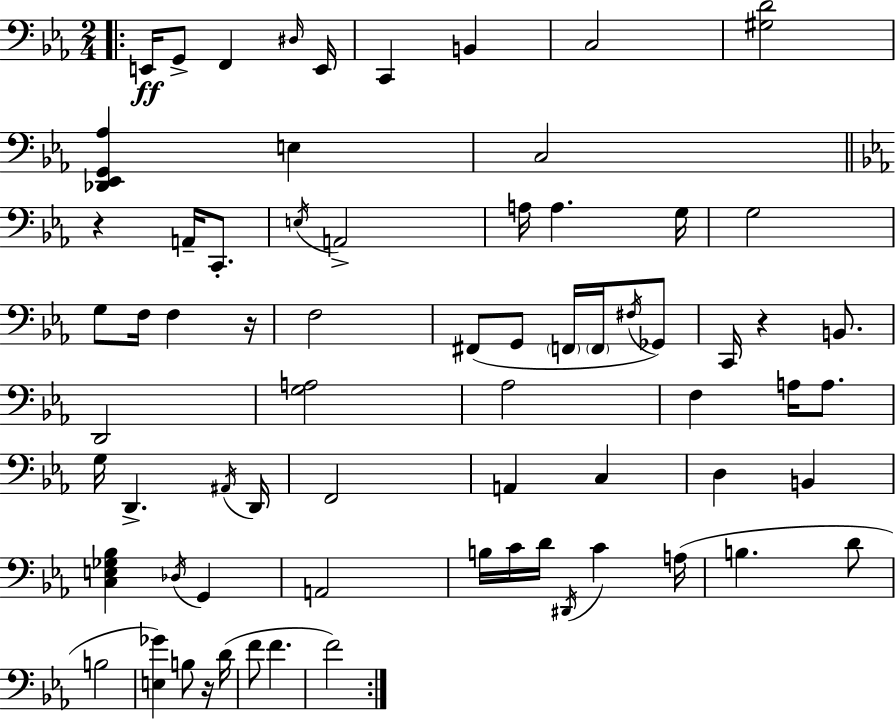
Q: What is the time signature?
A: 2/4